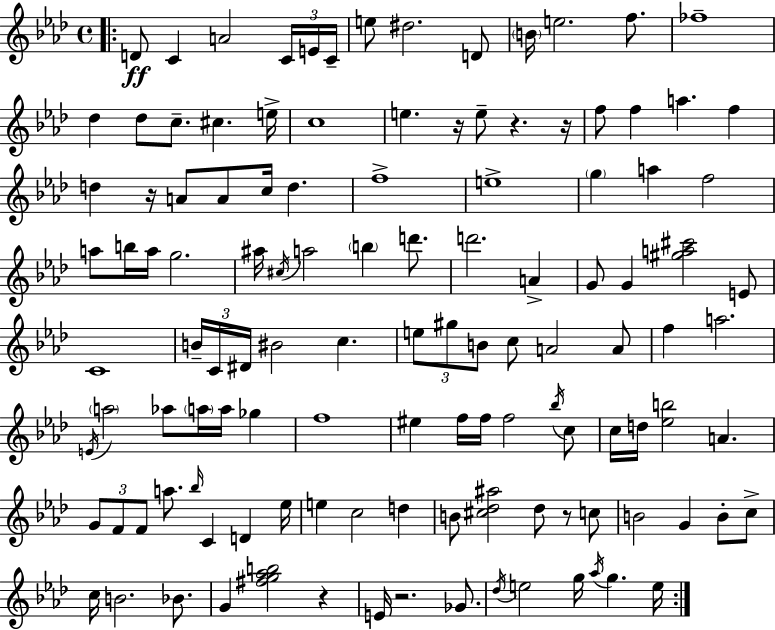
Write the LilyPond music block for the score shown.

{
  \clef treble
  \time 4/4
  \defaultTimeSignature
  \key f \minor
  \repeat volta 2 { \bar ".|:" d'8\ff c'4 a'2 \tuplet 3/2 { c'16 e'16 c'16-- } | e''8 dis''2. d'8 | \parenthesize b'16 e''2. f''8. | fes''1-- | \break des''4 des''8 c''8.-- cis''4. e''16-> | c''1 | e''4. r16 e''8-- r4. r16 | f''8 f''4 a''4. f''4 | \break d''4 r16 a'8 a'8 c''16 d''4. | f''1-> | e''1-> | \parenthesize g''4 a''4 f''2 | \break a''8 b''16 a''16 g''2. | ais''16 \acciaccatura { cis''16 } a''2 \parenthesize b''4 d'''8. | d'''2. a'4-> | g'8 g'4 <gis'' a'' cis'''>2 e'8 | \break c'1 | \tuplet 3/2 { b'16-- c'16 dis'16 } bis'2 c''4. | \tuplet 3/2 { e''8 gis''8 b'8 } c''8 a'2 a'8 | f''4 a''2. | \break \acciaccatura { e'16 } \parenthesize a''2 aes''8 \parenthesize a''16 a''16 ges''4 | f''1 | eis''4 f''16 f''16 f''2 \acciaccatura { bes''16 } c''8 | c''16 d''16 <ees'' b''>2 a'4. | \break \tuplet 3/2 { g'8 f'8 f'8 } a''8. \grace { bes''16 } c'4 d'4 ees''16 | e''4 c''2 d''4 | b'8 <cis'' des'' ais''>2 des''8 r8 c''8 | b'2 g'4 b'8-. c''8-> | \break c''16 b'2. bes'8. | g'4 <fis'' g'' aes'' b''>2 r4 | e'16 r2. ges'8. | \acciaccatura { des''16 } e''2 g''16 \acciaccatura { aes''16 } g''4. e''16 | \break }
}